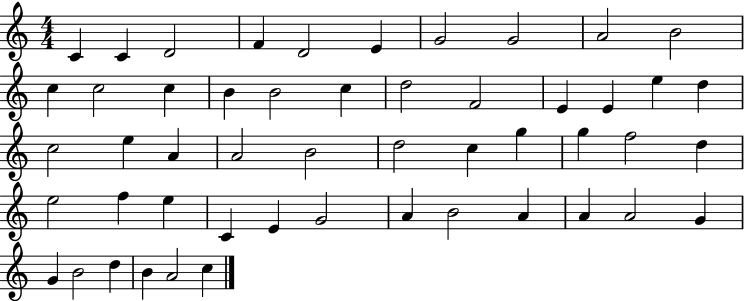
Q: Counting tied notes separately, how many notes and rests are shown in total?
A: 51